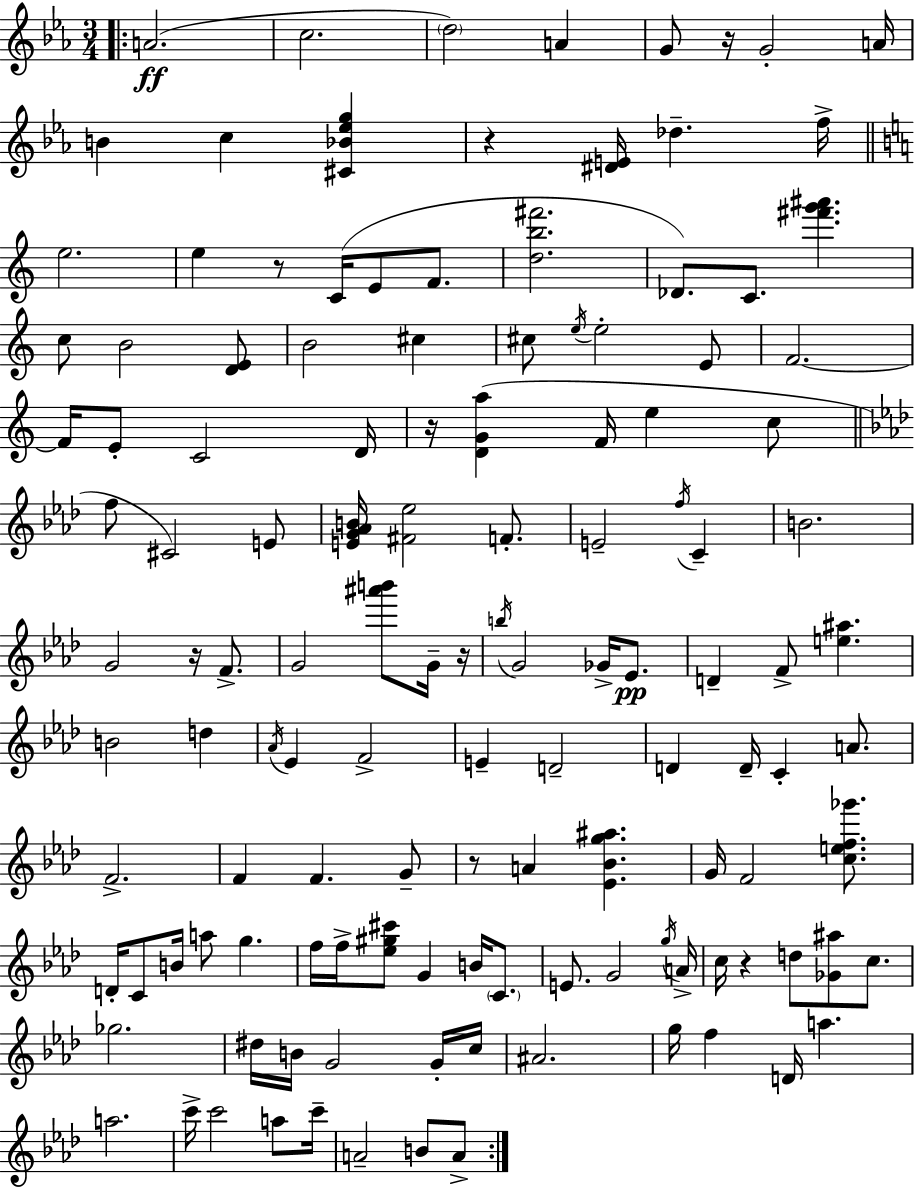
X:1
T:
M:3/4
L:1/8
K:Cm
|: (!ff!=A6 | c6 | d4) =A2 | G z/2 .G4 =A/2 |
=B2 c2 [^C_Beg]2 | z2 [^D=E]/2 !tenuto!_d3 !accent!f/2 ||
K:Am
e6 | e2 z (C/2 E F3/2 | [db^f']6 | _D3/2) C3/2 [^f'g'^a']3 |
c B4 [DE] | B4 ^c2 | ^c {/e/2} .e4 E | F6- |
F/2 .E C4 D/2 | z/2 ([DGa]2 F/2 e2 c ||
K:Fm
f ^C4) =E | [=EGA=B]/2 [^F_e]4 .=F3/2 | !tenuto!=E4 {/f/2} !tenuto!C2 | =B6 |
G4 z/2 !accent!F3/2 | G4 [^a'=b'] !tenuto!G/2 z/2 | {/=b/2} G4 !accent!_G/2 !pp!E3/2 | !tenuto!=D2 !accent!F [=e^a]3 |
=B4 =d2 | {/A/2} E2 !accent!F4 | !tenuto!=E2 !tenuto!=D4 | =D2 !tenuto!=D/2 .C2 =A3/2 |
!accent!F6 | F2 F3 !tenuto!G | z =A2 [EBg^a]3 | G/2 F4 [c=ef_g']3/2 |
.=D/2 C =B/2 =a g3 | f/2 !accent!f/2 [e^g^c'] =G2 =B/2 =C3/2 | =E3/2 G4 {/g/2} !accent!=A/2 | c/2 z2 =d [_G^a] c3/2 |
_g6 | ^d/2 =B/2 G4 .G/2 c/2 | ^A6 | g/2 f2 =D/2 =a3 |
=a6 | !accent!c'/2 c'4 =a !tenuto!c'/2 | !tenuto!=A4 =B !accent!=A :|